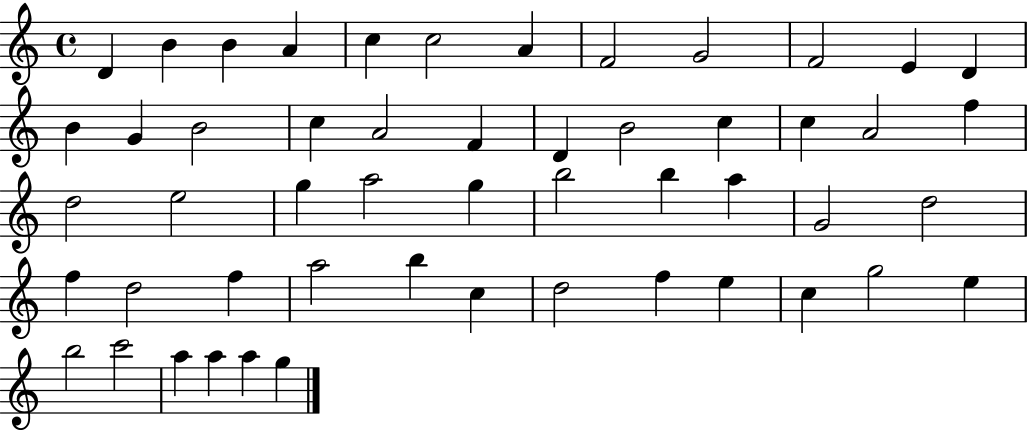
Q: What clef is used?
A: treble